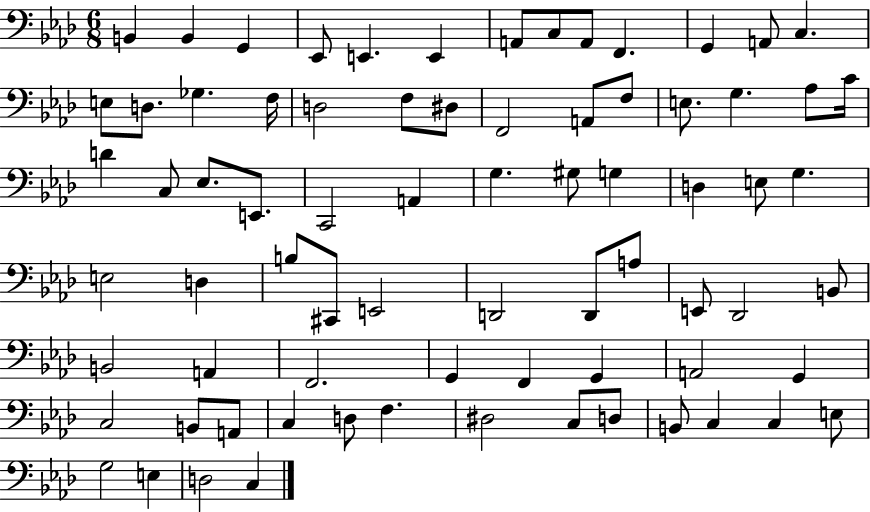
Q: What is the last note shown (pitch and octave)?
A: C3